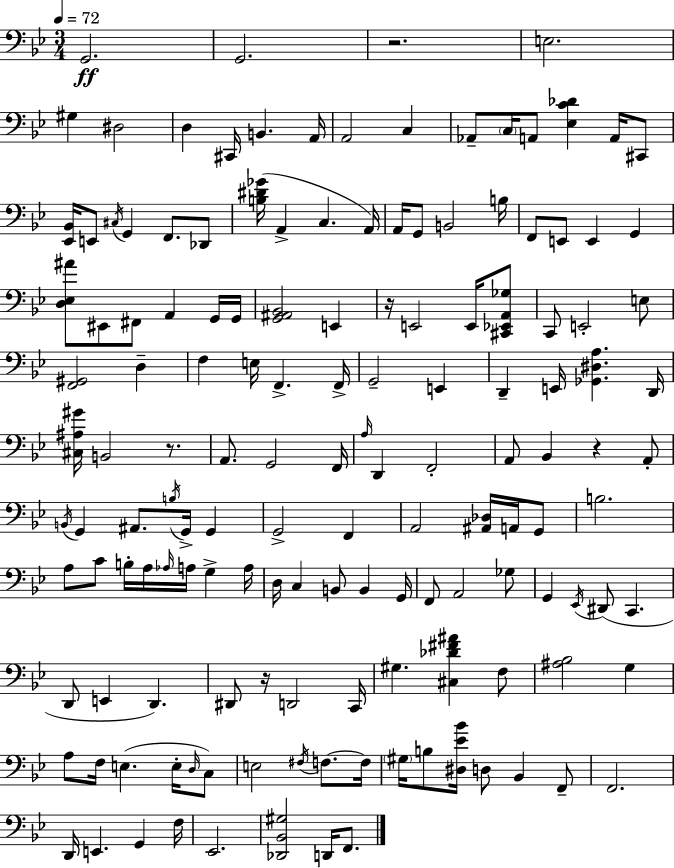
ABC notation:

X:1
T:
M:3/4
L:1/8
Q:1/4=72
K:Bb clef=bass
!ff!G,,6 | G,,6 | z6 | =E,6 |
^G,2 ^D,4 | D,2 ^C,,/2 =B,,3 A,,/2 | A,,4 C,2 | !tenuto!_A,, C,/2 =A,, [E,C_D]2 =A,,/2 ^C,, |
[E,,B,,]/2 =E,, {/^C,/2} G,,2 F,,3/2 _D,, | ([=B,^D_G]/2 !accent!A,,2 C,3 A,,/2) | A,,/2 G,, =B,,4 =B,/2 | F,, =E,, =E,,2 G,,2 |
[D,E,^A] ^E,, ^F,, =A,,2 G,,/2 G,,/2 | [G,,^A,,B,,]4 =E,,2 | z/2 =E,,4 =E,,/2 [^C,,_E,,A,,_G,] | C,, .=E,,4 =E, |
[F,,^G,,]4 !tenuto!D,2 | F,2 =E,/2 !accent!F,,3 !accent!F,,/2 | !tenuto!G,,4 =E,,2 | !tenuto!D,,2 =E,,/2 [_G,,^D,A,]3 =D,,/2 |
[^C,^A,^G]/2 =B,,4 z3/2 | A,,3/2 G,,4 F,,/2 | {A,/2} D,,2 .F,,4 | A,, B,,2 z2 .A,, |
{/=B,,/2} G,,2 ^A,,3/2 {/=B,/2} !accent!G,,/2 G,,2 | !accent!G,,4 F,,2 | A,,4 [^A,,_D,]/2 =A,,/2 G,, | =B,6 |
A, C .=B,/2 A,/2 {_A,/2} =A,/2 !accent!G,2 =A,/2 | D,/2 C,2 =B,, =B,,2 G,,/2 | F,, A,,4 _G, | G,,2 {/E,,/2} (^D,, C,,3 |
D,, =E,,2 D,,3) | ^D,, z/2 =D,,4 C,,/2 | ^G,3 [^C,_D^F^A]2 =F, | [^A,B,]4 G,2 |
A, F,/2 (=E,3 .=E,/2 {D,/2} C,) | =E,4 {/^F,/2} =F,3/2- =F,/2 | ^G,/2 =B, [^D,E_B]/2 =D, _B,,2 !tenuto!F,, | F,,6 |
D,,/2 =E,,3 G,,2 F,/2 | E,,6 | [_D,,B,,^G,]4 =D,,/2 F,,3/2 |]